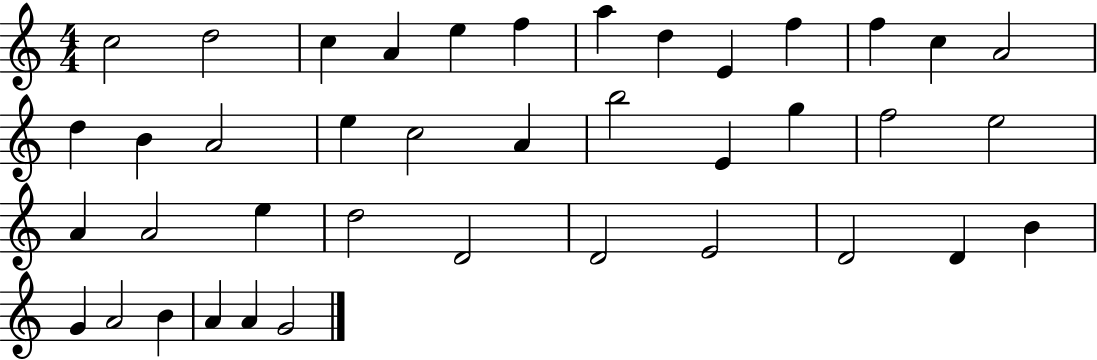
X:1
T:
M:4/4
L:1/8
K:C
c4 d4 | c2 A2 e2 f2 | a2 d2 E2 f2 | f2 c2 A4 |
d2 B2 A4 | e2 c4 A2 | b4 E2 g2 | f4 e4 |
A2 A4 e2 | d4 D4 | D4 E4 | D4 D2 B2 |
G2 A4 B2 | A2 A2 G4 |]